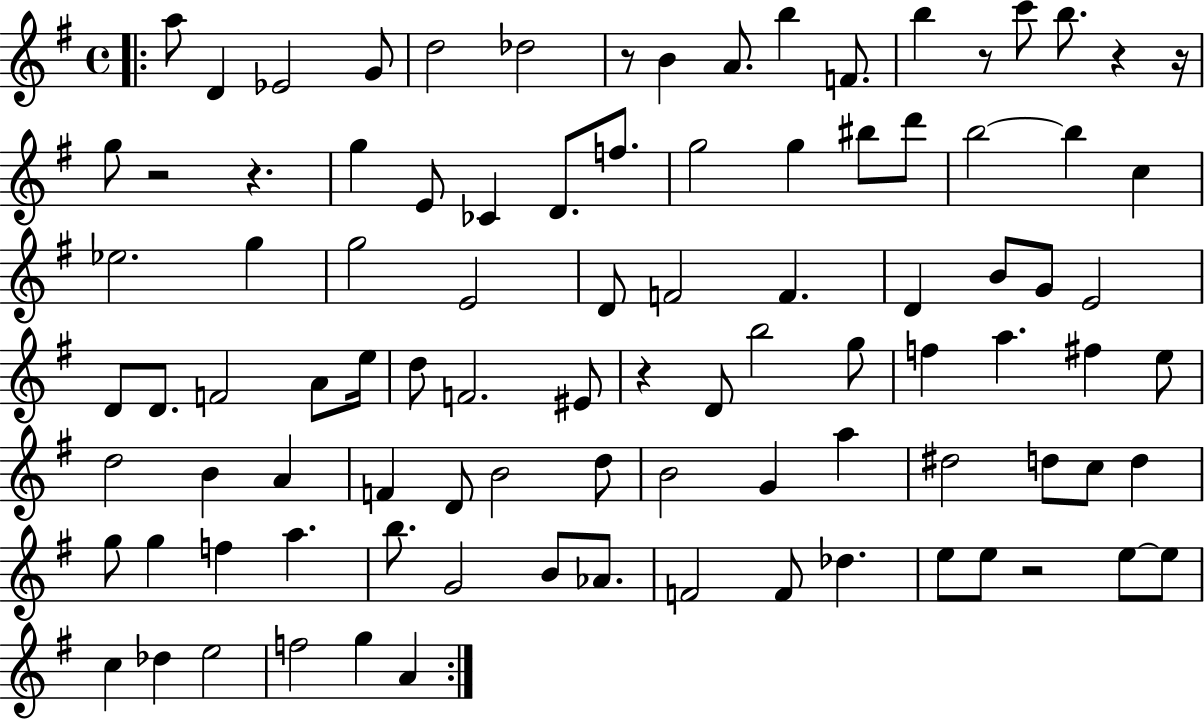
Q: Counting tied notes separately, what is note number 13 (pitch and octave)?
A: B5